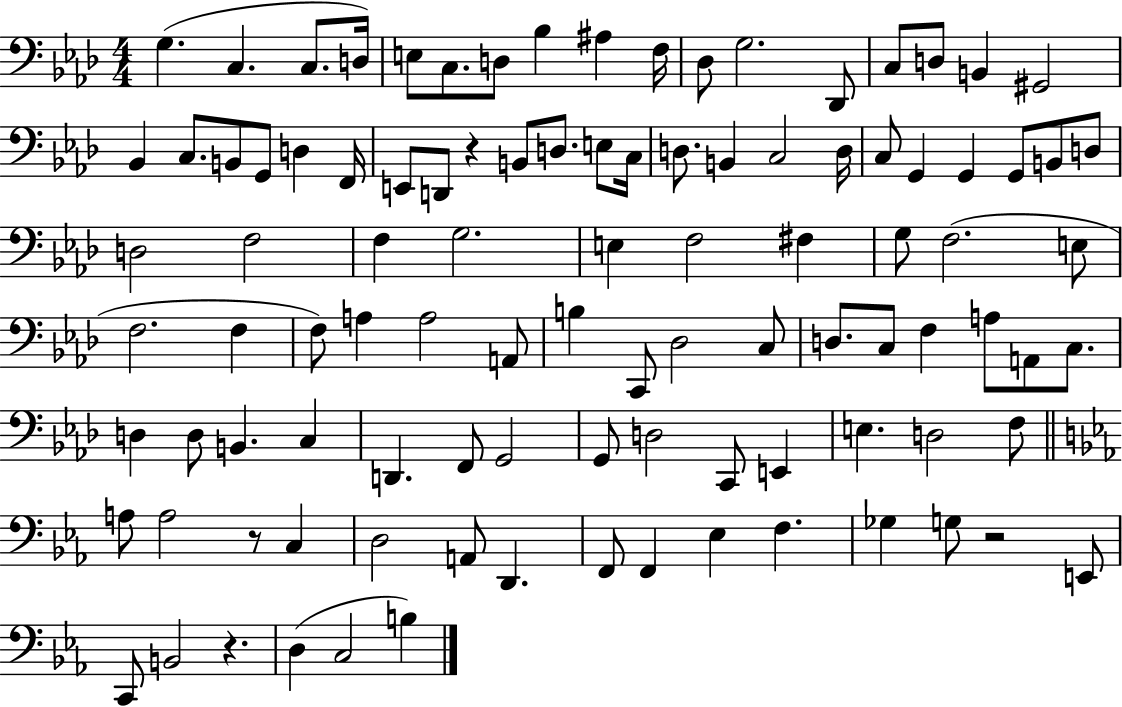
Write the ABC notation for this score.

X:1
T:
M:4/4
L:1/8
K:Ab clef=bass
(G,3 C,3 C,3/2 =D,/2) | =E, C,3/2 =D, B,2 ^A,2 F,/2 | D, G,6 D,, | C, =D, =B,,2 ^G,,4 |
B,,2 C,3/2 =B,, G,, =D,2 F,,/2 | =E,, =D,, z2 =B,, =D,3/2 =E, C,/2 | =D,3/2 =B,,2 C,4 =D,/2 | C, G,,2 G,,2 G,, =B,, =D, |
=D,4 F,4 | F,2 G,6 | =E,2 F,4 ^F,2 | G, (F,6 =E, |
F,6 F,2 | F,) =A,2 =A,4 =A,, | =B,2 C,, D,4 C, | =D,3/2 C, F,2 =A, =A,, C,3/2 |
=D,2 =D, =B,,3 C,2 | =D,,3 F,, G,,4 | G,, =D,4 C,, =E,,2 | =E,3 =D,4 F, ||
K:Eb clef=bass
=A, =A,4 z C,2 | D,4 =A,, D,,3 | F,, F,,2 E,2 F,3 | _G,2 =G, z4 =E,, |
C,, =B,,4 z3 | (D,2 C,4 =B,2) |]